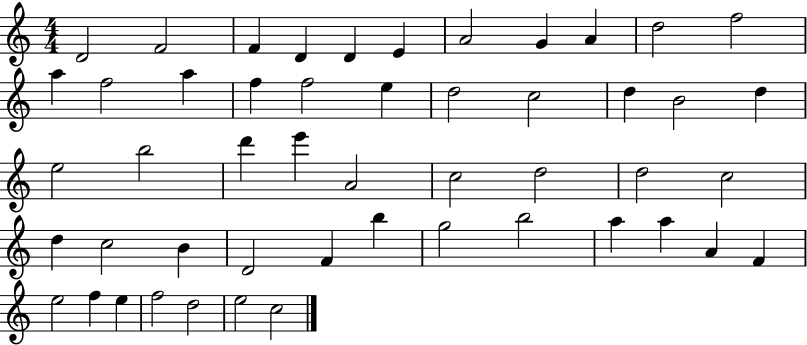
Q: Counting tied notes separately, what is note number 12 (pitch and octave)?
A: A5